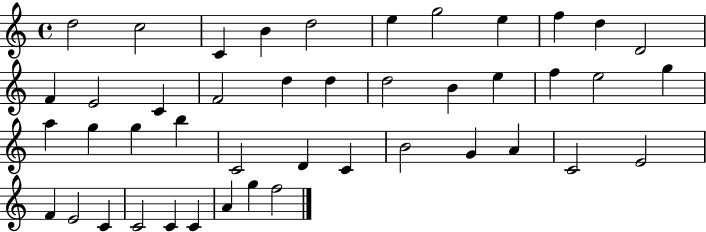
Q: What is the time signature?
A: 4/4